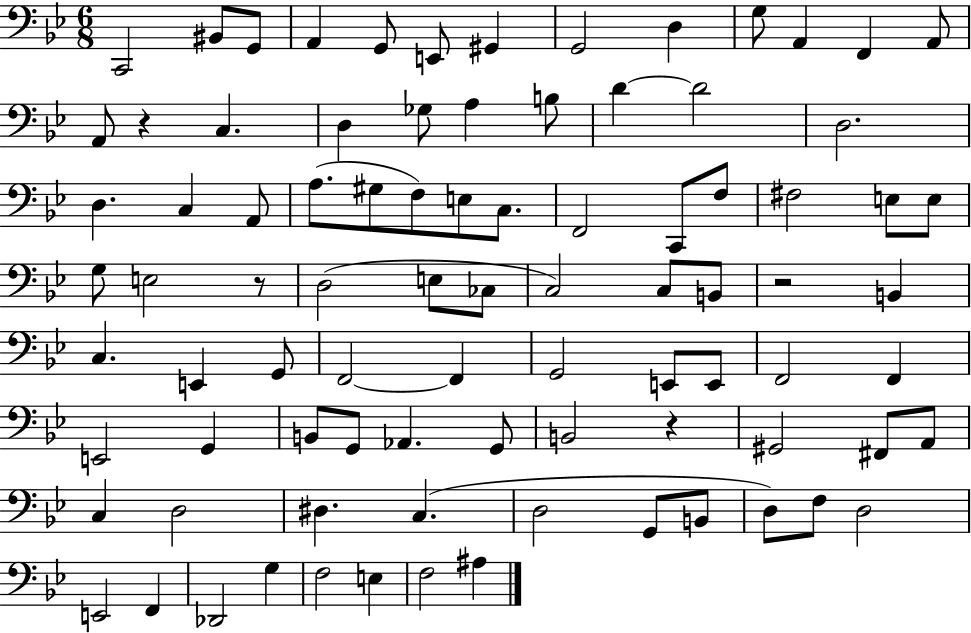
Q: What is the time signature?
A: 6/8